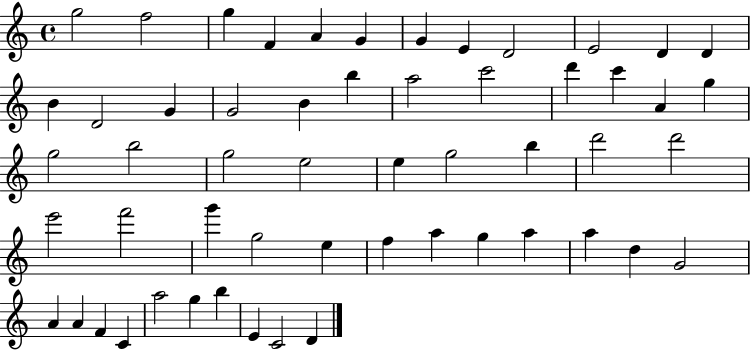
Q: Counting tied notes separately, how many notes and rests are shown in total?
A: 55